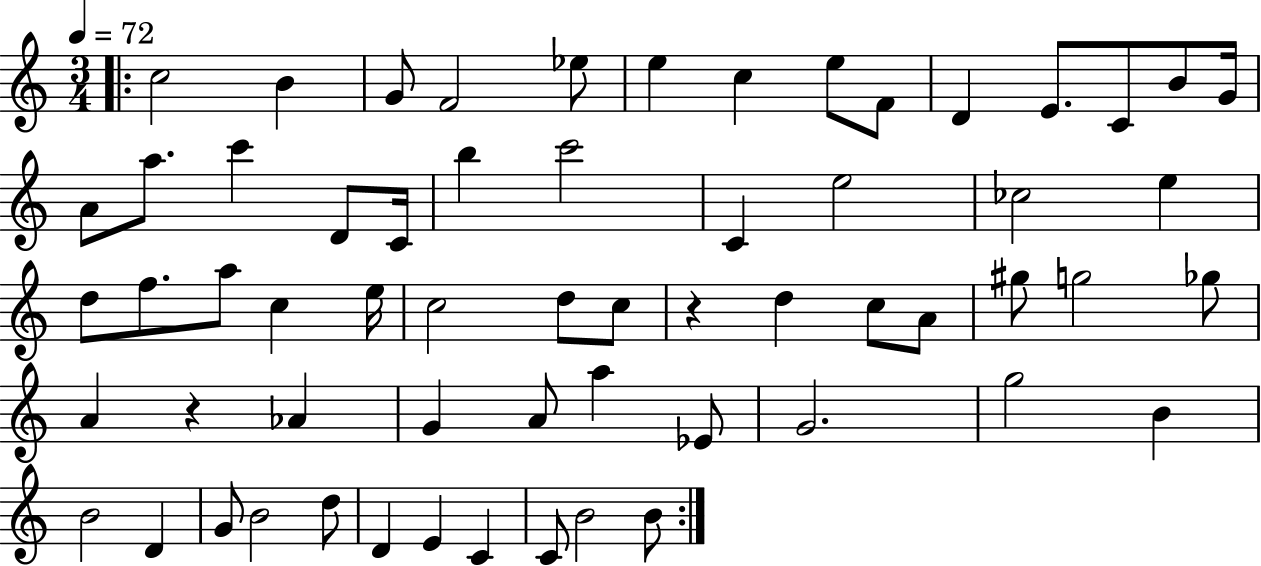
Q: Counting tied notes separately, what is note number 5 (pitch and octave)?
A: Eb5